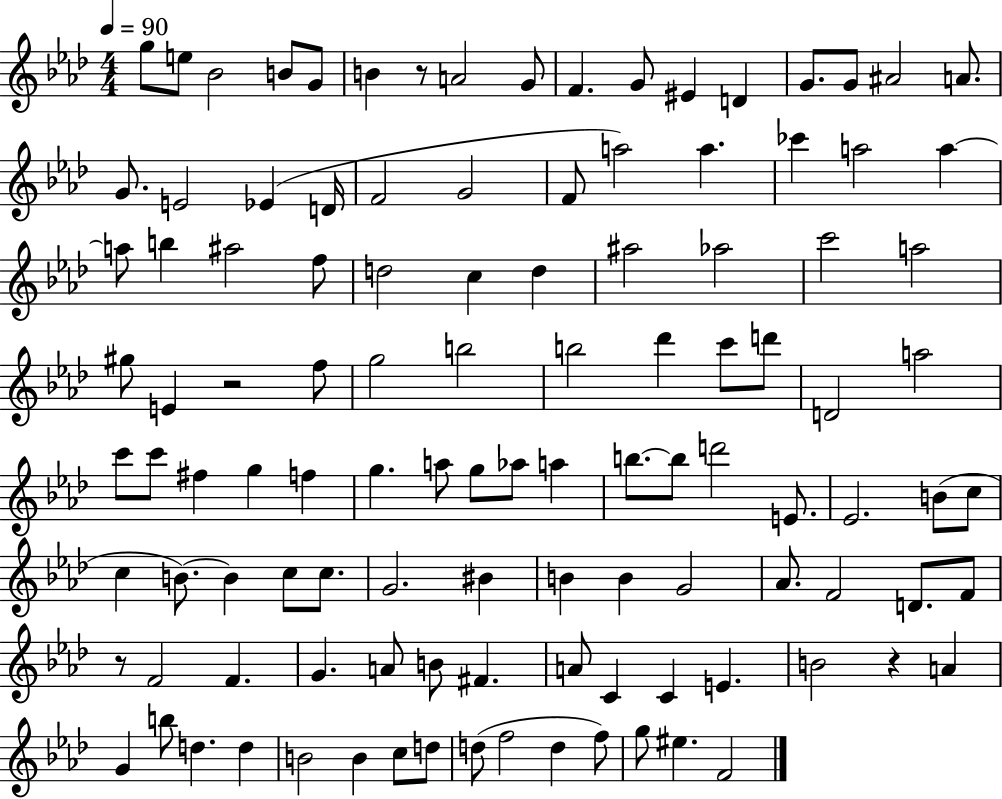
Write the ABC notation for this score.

X:1
T:
M:4/4
L:1/8
Q:1/4=90
K:Ab
g =e B4 =B G | =B2 z =A4 G | F3 G ^E2 =D2 | G3/2 G ^A4 =A3/2 |
G3/2 =E4 (_E2 =D/2 | F4 G4 | F =a4) =a3 | _c'2 =a4 =a2- |
=a =b2 ^a4 f | =d4 c2 =d2 | ^a4 _a4 | c'4 =a4 |
^g =E2 z4 f | g4 =b4 | =b4 d'2 c' =d' | =D4 =a4 |
c' c' ^f2 g2 =f2 | g3 =a g _a =a2 | =b3/2- =b =d'4 =E3/2 | E6 (=B c |
c2 =B3/2-) =B2 c c3/2 | G6 ^B2 | =B2 =B2 G4 | A3/2 F4 =D3/2 F |
z F4 F3 | G3 =A =B ^F3 | =A C2 C2 =E3 | =B4 z2 =A2 |
G2 =b =d3 =d2 | =B4 =B2 c =d | (=d f4 =d2 f) | g ^e3 F4 |]